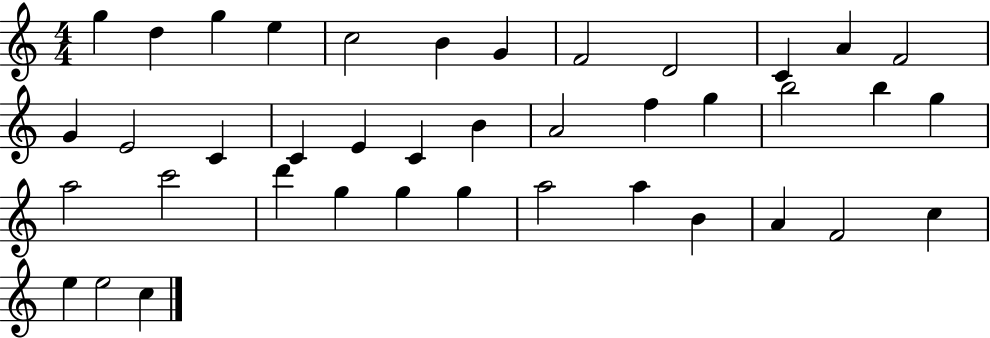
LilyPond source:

{
  \clef treble
  \numericTimeSignature
  \time 4/4
  \key c \major
  g''4 d''4 g''4 e''4 | c''2 b'4 g'4 | f'2 d'2 | c'4 a'4 f'2 | \break g'4 e'2 c'4 | c'4 e'4 c'4 b'4 | a'2 f''4 g''4 | b''2 b''4 g''4 | \break a''2 c'''2 | d'''4 g''4 g''4 g''4 | a''2 a''4 b'4 | a'4 f'2 c''4 | \break e''4 e''2 c''4 | \bar "|."
}